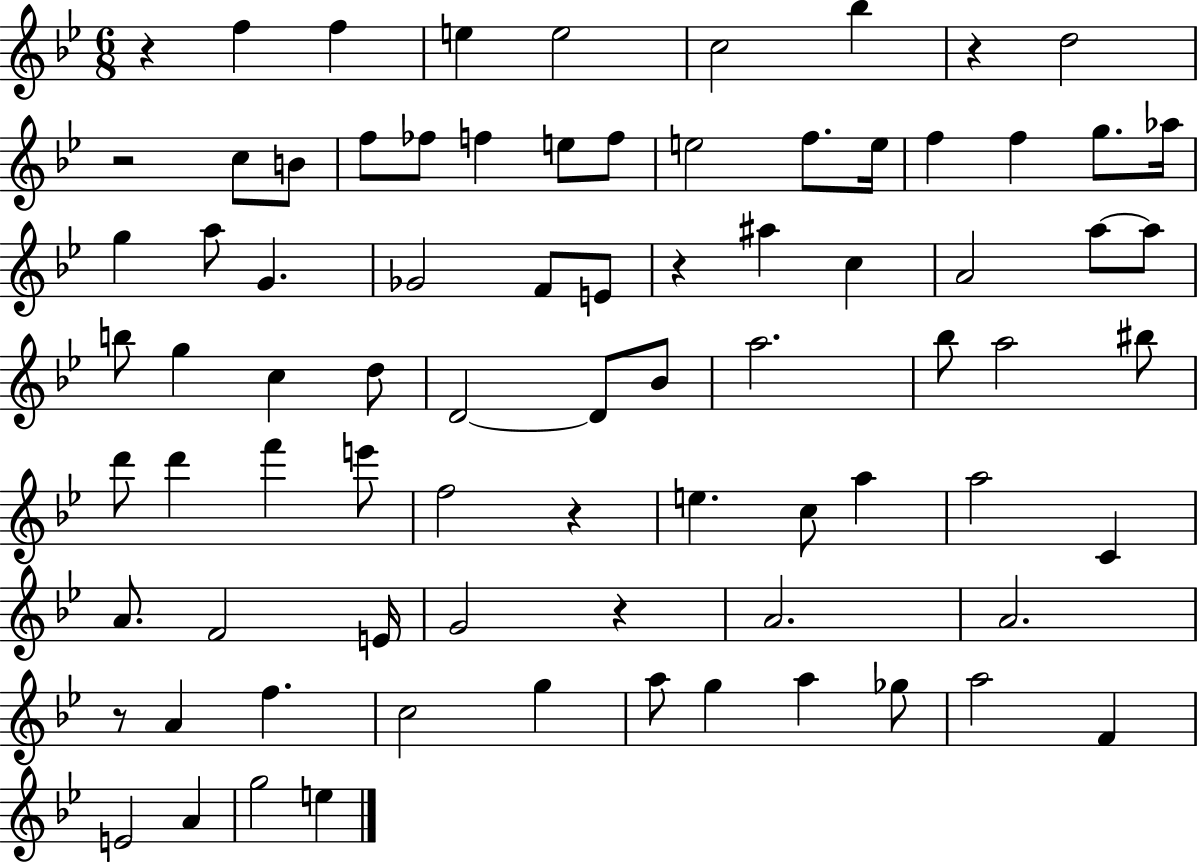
X:1
T:
M:6/8
L:1/8
K:Bb
z2 f2 f2 | =e2 =e4 | c4 b2 | z2 d4 |
z4 c =B | f _f =f2 =e =f | =e4 f3/2 =e/2 | f2 f2 g3/2 _a/2 |
g2 a G3 | _G4 F =E | z2 ^a2 c2 | A4 a- a |
=b g2 c2 d | D4- D B | a6 | b a4 ^b |
d' d'2 f'2 =e' | f4 z2 | =e3 c a2 | a4 C2 |
A3/2 F4 =E/2 | G4 z2 | A6 | A6 |
z A2 f3 | c4 g2 | a g2 a2 _g | a4 F2 |
=E4 A2 | g4 =e2 |]